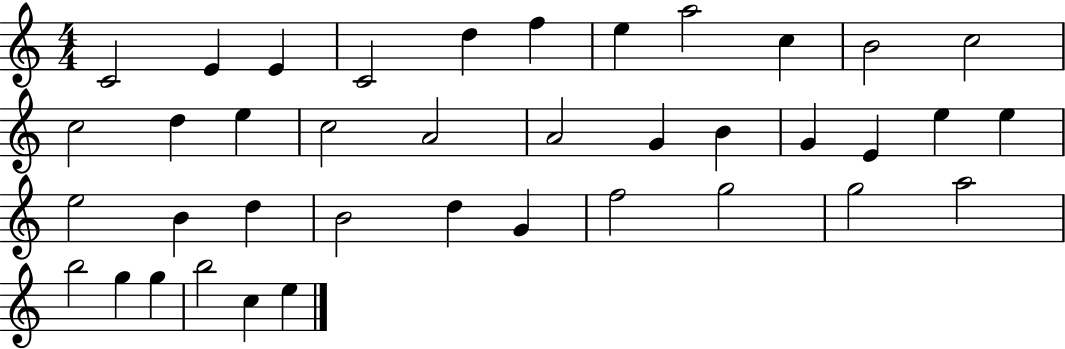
X:1
T:
M:4/4
L:1/8
K:C
C4 E2 E2 | C4 d2 f2 | e2 a4 c2 | B4 c4 |
c4 d2 e2 | c4 A4 | A4 G2 B2 | G2 E2 e2 e2 |
e4 B2 d2 | B4 d2 G2 | f4 g4 | g4 a4 |
b4 g2 g2 | b4 c2 e2 |]